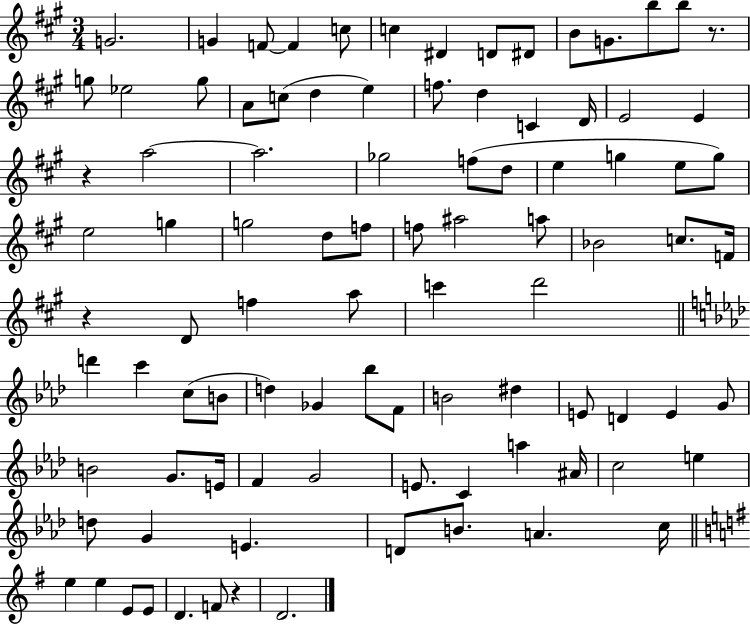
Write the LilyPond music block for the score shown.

{
  \clef treble
  \numericTimeSignature
  \time 3/4
  \key a \major
  g'2. | g'4 f'8~ f'4 c''8 | c''4 dis'4 d'8 dis'8 | b'8 g'8. b''8 b''8 r8. | \break g''8 ees''2 g''8 | a'8 c''8( d''4 e''4) | f''8. d''4 c'4 d'16 | e'2 e'4 | \break r4 a''2~ | a''2. | ges''2 f''8( d''8 | e''4 g''4 e''8 g''8) | \break e''2 g''4 | g''2 d''8 f''8 | f''8 ais''2 a''8 | bes'2 c''8. f'16 | \break r4 d'8 f''4 a''8 | c'''4 d'''2 | \bar "||" \break \key aes \major d'''4 c'''4 c''8( b'8 | d''4) ges'4 bes''8 f'8 | b'2 dis''4 | e'8 d'4 e'4 g'8 | \break b'2 g'8. e'16 | f'4 g'2 | e'8. c'4 a''4 ais'16 | c''2 e''4 | \break d''8 g'4 e'4. | d'8 b'8. a'4. c''16 | \bar "||" \break \key g \major e''4 e''4 e'8 e'8 | d'4. f'8 r4 | d'2. | \bar "|."
}